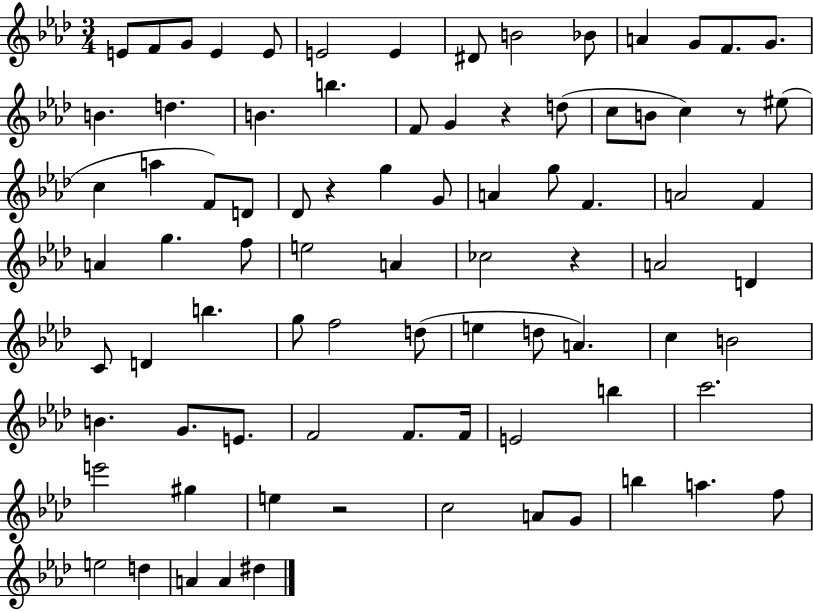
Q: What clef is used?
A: treble